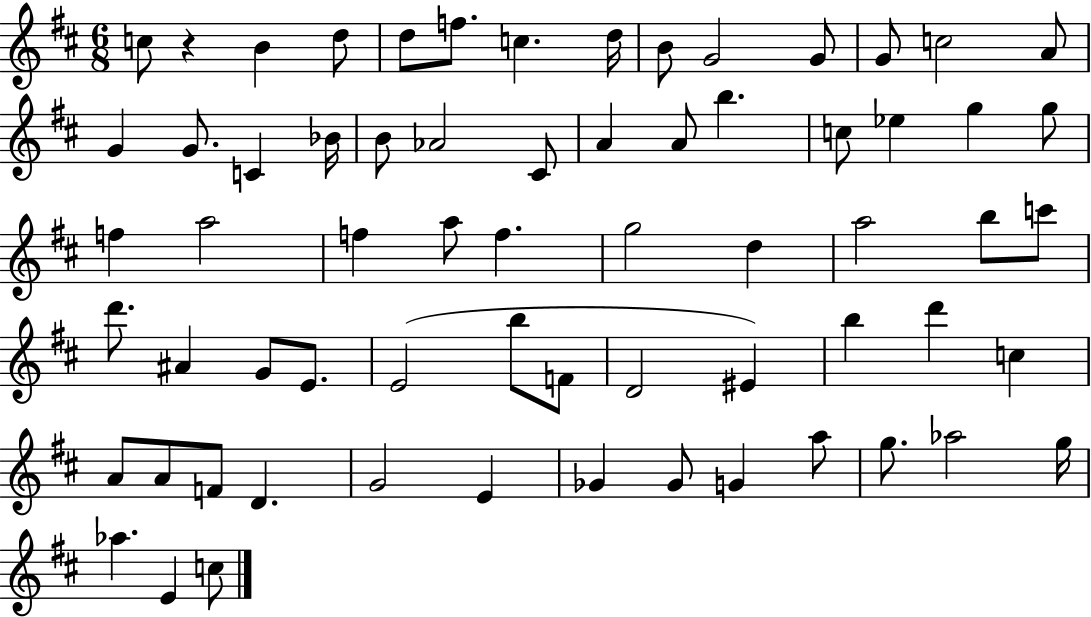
X:1
T:
M:6/8
L:1/8
K:D
=c z2 B2 d | d =f3/2 =c3 d/2 | B G4 G | G =c4 A |
G2 G3/2 =C2 _B/2 | B _A4 C | A2 A b3 | =c _e2 g2 g |
=f2 a4 | =f2 a =f3 | g4 d2 | a4 b =c' |
d'3/2 ^A2 G E3/2 | (E4 b =F | D4 ^E2) | b2 d'2 =c2 |
A A =F D3 | G4 E2 | _G2 _G =G2 a | g3/2 _a4 g/2 |
_a3 E2 =c |]